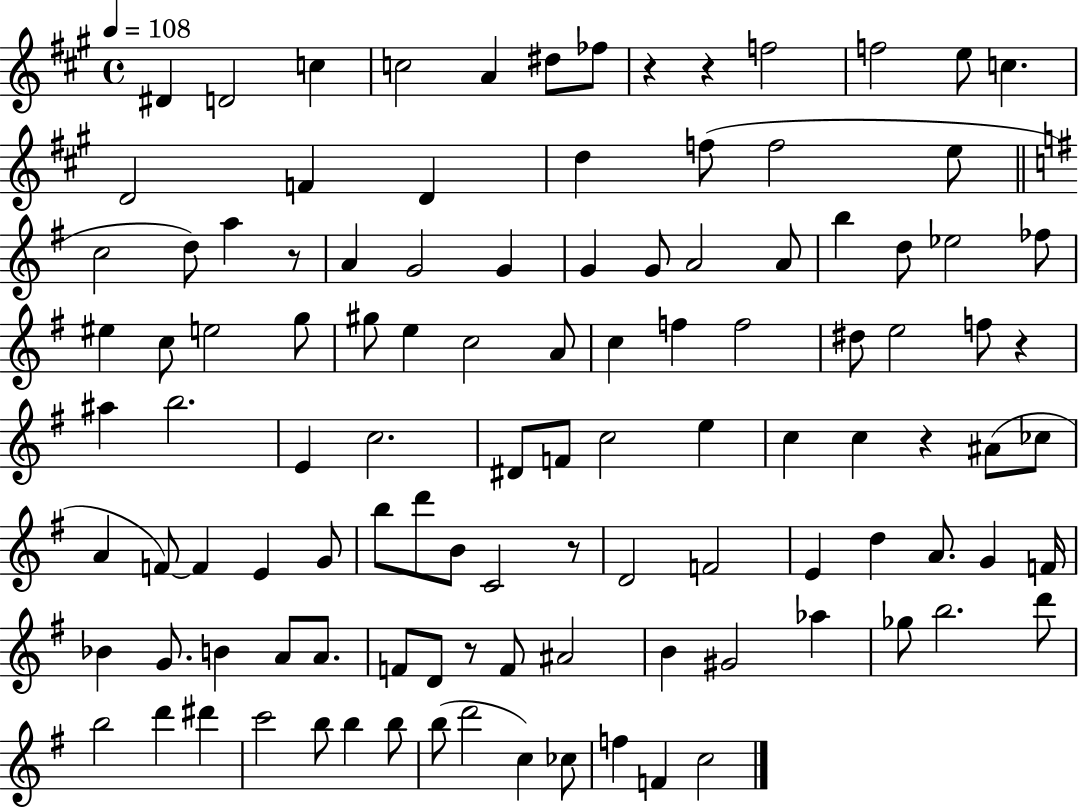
X:1
T:
M:C
L:1/8
Q:1/4=108
K:A
^D2 =D4 =c2 | =c4 A2 ^d _f | z2 z2 =f4 | =f4 e =c3 |
D4 =F2 D2 | d2 (=f =f4 e ||
K:G
c4 d) a2 z | A2 G4 G2 | G2 G A4 A | b2 d _e4 _f |
^e2 c =e4 g | ^g e2 c4 A | c2 =f2 =f4 | ^d e4 =f z2 |
^a2 b6 | E2 c6 | ^D =F c4 e2 | c2 c2 z2 (^A _c |
A2 =F-) =F2 E2 G | b d' B C4 z | D4 =F4 | E2 d2 A3/2 G2 =F/2 |
_B2 G3/2 =B2 A A3/2 | =F D z =F ^A4 | B2 ^G4 _a2 | _g b6 d' |
b4 d'2 ^d'2 | c'4 b b2 b | (b d'4 c2) _c | =f2 =F2 c4 |]